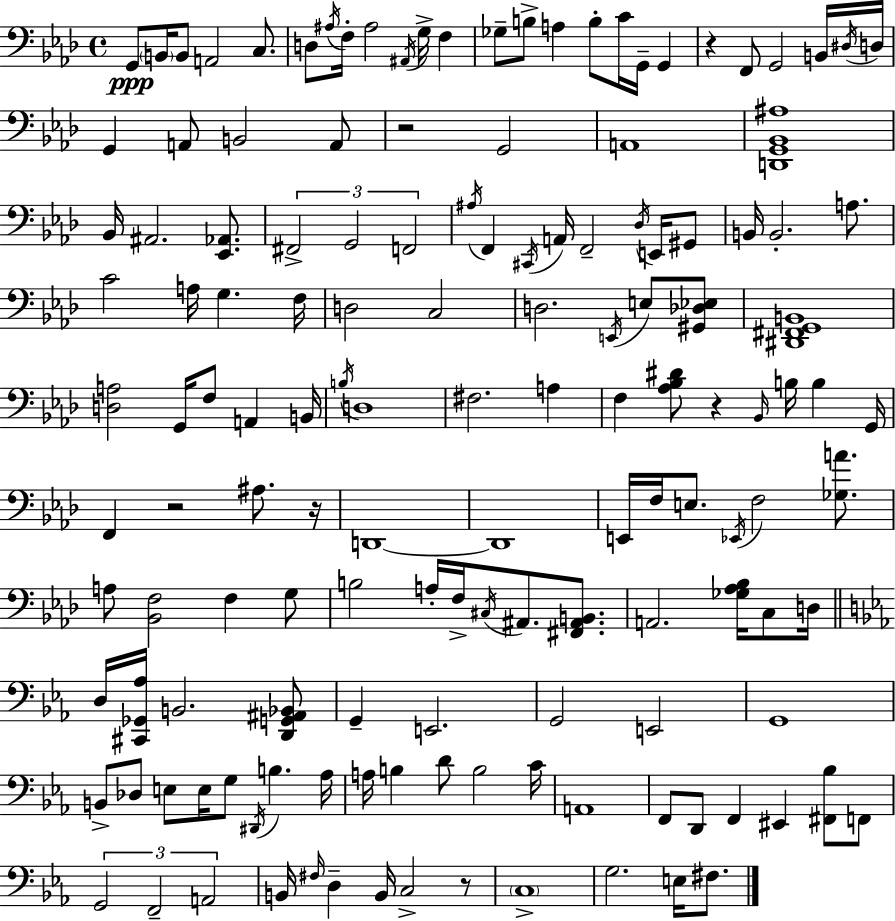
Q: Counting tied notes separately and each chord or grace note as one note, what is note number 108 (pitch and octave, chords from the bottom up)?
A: B2